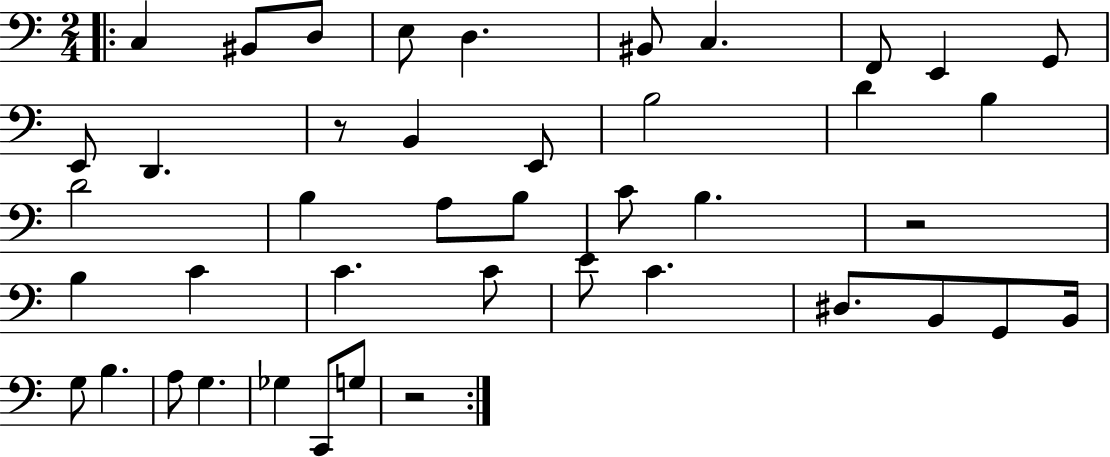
X:1
T:
M:2/4
L:1/8
K:C clef=bass
|: C,2 ^B,, D, | E, D,3 | ^B,, C,3 | F,, E,,2 G,, |
E,, D,,3 | z B,,2 E,, | B,4 | D2 B,2 |
D4 | B,2 A, B, | C B,3 | z4 |
B,2 C2 | C3 C | E C3 | ^D,3/2 B,, G,, B,,/2 |
G, B,3 | A, G,3 | _G,2 C,, =G, | z4 :|